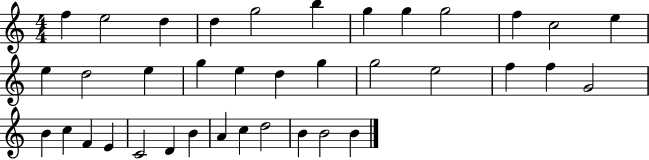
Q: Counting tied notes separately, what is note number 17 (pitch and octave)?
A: E5